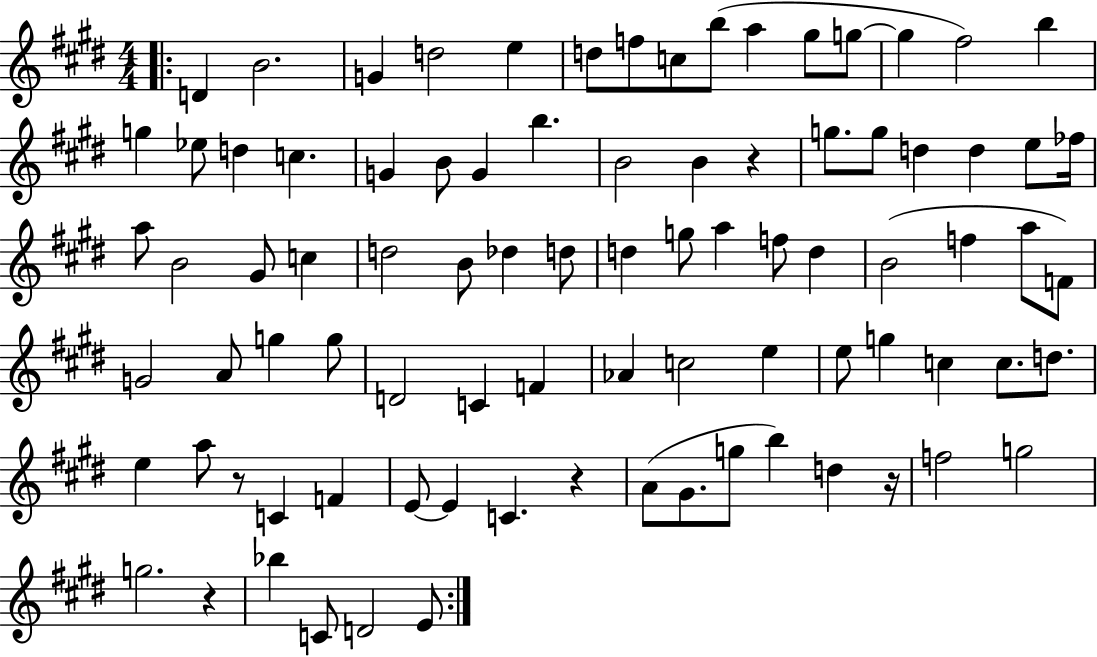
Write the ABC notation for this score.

X:1
T:
M:4/4
L:1/8
K:E
|: =D2 B6 | =G2 =d4 e2 | =d =f =c (b a2 g =g- | =g2 f4) b2 |
=g2 _e =d2 =c3 | =G2 B =G2 b3 | B4 B2 z2 | =g3/2 =g =d2 =d2 e _f/2 |
a B4 G =c2 | =d4 B _d2 =d | =d2 =g a2 =f =d2 | (B4 =f2 a =F) |
=G4 A =g2 =g | =D4 =C2 =F2 | _A2 =c4 e2 | e =g2 =c2 =c3/2 =d3/2 |
e2 a z =C2 =F2 | E- E2 =C3 z2 | (A G3/2 =g b2) =d2 z/2 | =f4 =g4 |
=g6 z2 | _b2 =C =D4 E :|